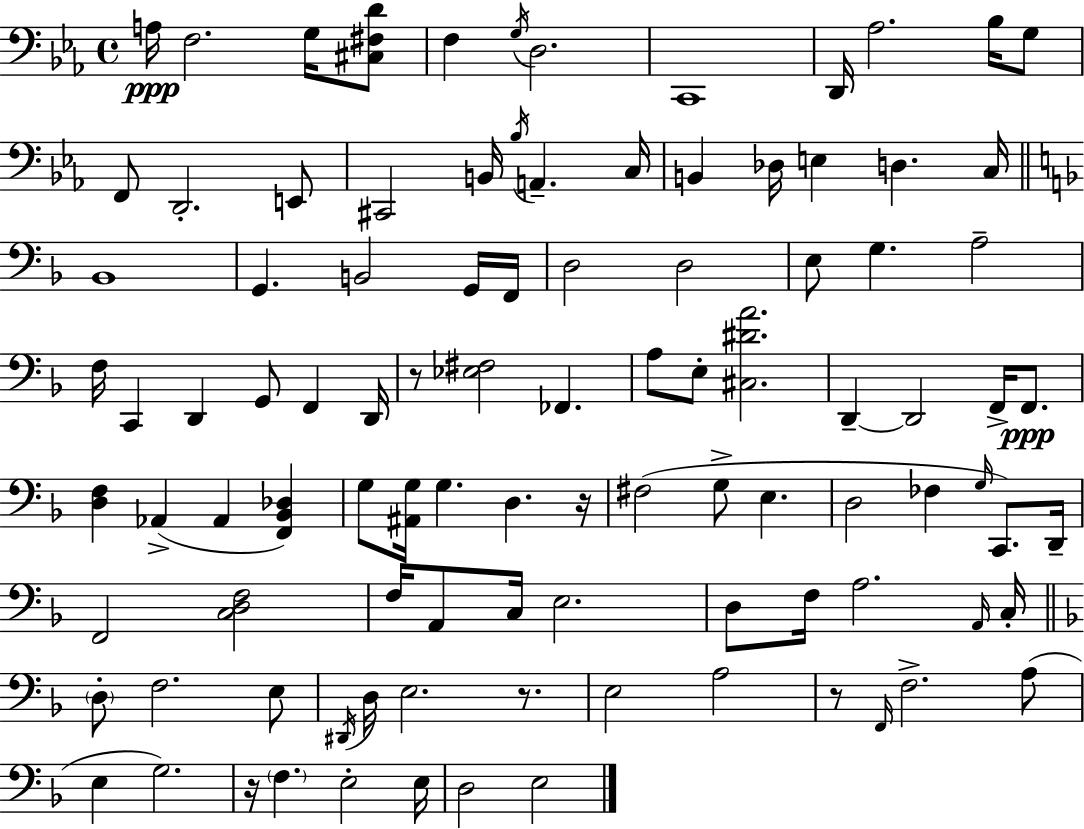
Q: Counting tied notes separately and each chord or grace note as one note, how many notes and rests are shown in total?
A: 100